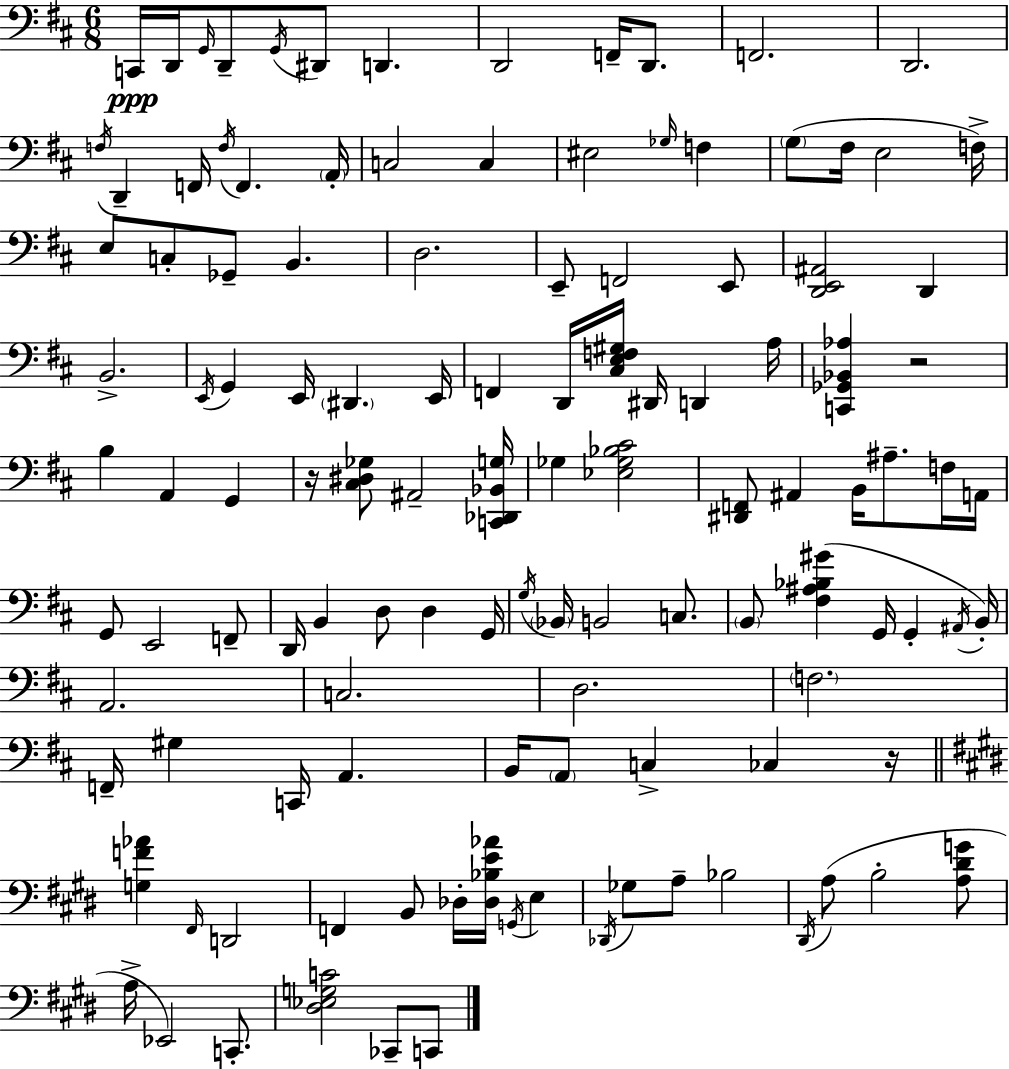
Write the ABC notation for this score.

X:1
T:
M:6/8
L:1/8
K:D clef=bass
!ppp!=C,,/2 D,,/2 {G,,/2} !tenuto!D,, {/G,,/2} ^D,, =D,,3 | D,,4 !tenuto!=F,,/2 D,,3/2 | =F,,6 | D,,6 |
{/=F,/2} !tenuto!D,,2 =F,,/2 {/=F,/2} =F,,3 .A,,/2 | =C,4 =C,2 | ^E,4 {_G,/2} =F,2 | (G, F,/2 E,4 !accent!=F,/2) |
E, .=C, !tenuto!_G,, B,,3 | D,6 | !tenuto!E,, =F,,4 E,, | [D,,E,,^A,,]4 D,,2 |
!accent!B,,6 | {/E,,/2} G,,2 E,,/2 ^D,,3 E,,/2 | =F,,2 D,,/2 [C,E,=F,^G,]/2 ^D,,/2 =D,,2 A,/2 | [=C,,_G,,_B,,_A,]2 z4 |
B,2 A,,2 G,,2 | z/2 [C,^D,_G,] !tenuto!^A,,4 [=C,,_D,,_B,,=G,]/2 | _G,2 [_E,_G,_B,C]4 | [^D,,=F,,] ^A,,2 B,,/2 !tenuto!^A,3/2 =F,/2 =A,,/2 |
G,, E,,4 !tenuto!=F,, | D,,/2 B,,2 D, D,2 G,,/2 | {/G,/2} _B,,/2 =B,,4 =C,3/2 | B,, ([F,^A,_B,^G]2 =G,,/2 .=G,,2 {/^A,,/2} .=B,,/2) |
A,,6 | =C,6 | D,6 | =F,6 |
!tenuto!=F,,/2 ^G,2 =C,,/2 A,,3 | B,,/2 A,, !accent!=C,2 _C,2 z/2 ||
K:E clef=bass
[=G,=F_A]2 {^F,,/2} =D,,4 | =F,,2 B,, ._D,/2 [_D,_B,E_A]/2 {/=G,,/2} E,2 | {/_D,,/2} _G, !tenuto!A, _B,4 | {/D,,/2} (A, .B,4 [A,D=G] |
!accent!A,/2 _E,,4) .=C,,3/2 | [D,_E,=G,=C]4 !tenuto!_C,, =C,, |]